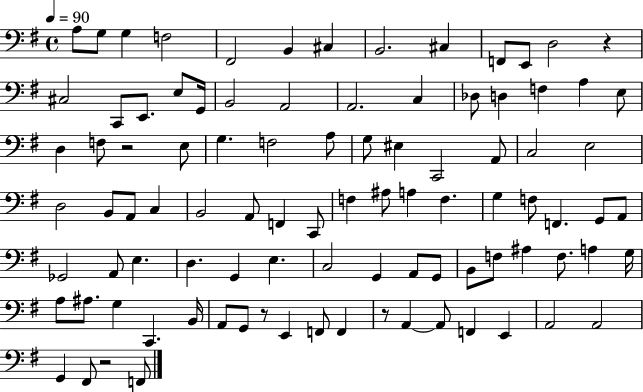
X:1
T:
M:C
L:1/8
Q:1/4=90
K:G clef=bass
A, G, G,2 =F,4 | F,,4 B,,2 ^C,2 | B,,6 ^C,2 | =F,, E,, D,4 z2 |
^C,4 =C,, E,,3/2 E, G,,/2 | B,,4 A,,4 | A,,6 C,2 | _D, =D,2 =F,2 A,2 E, |
D,2 =F, z4 E, | G,3 =F,4 A, | G, ^E,2 C,,4 A,, | C,4 E,4 |
D,4 B,, A,, C,2 | B,,4 A,, =F,,2 C,, | =F,2 ^A, =A,2 =F,3 | G,2 =F, =F,,3 G,, A,, |
_G,,4 A,, E,3 | D,3 G,,2 E,3 | C,4 G,,2 A,, G,, | B,, =F, ^A,2 =F,3/2 =A,2 G,/2 |
A, ^A,3/2 G,2 C,,3 B,,/2 | A,, G,, z E,,2 =F,, =F,,2 | z A,,2- A,, =F,,2 E,,2 | A,,4 A,,4 |
G,,2 F,, z4 =F,, |]